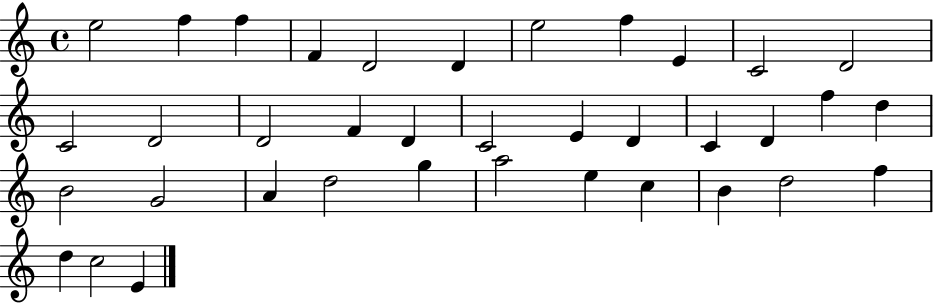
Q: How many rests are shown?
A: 0